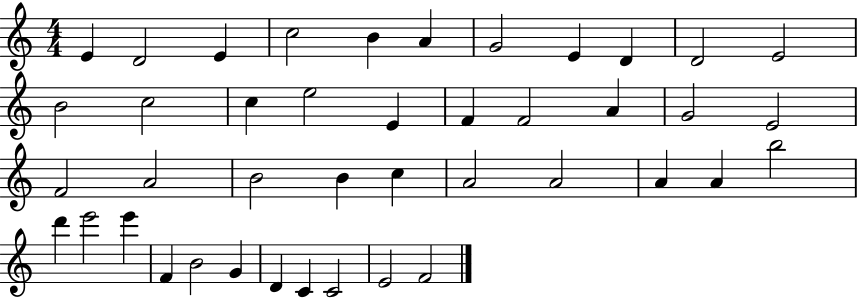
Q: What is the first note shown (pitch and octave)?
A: E4